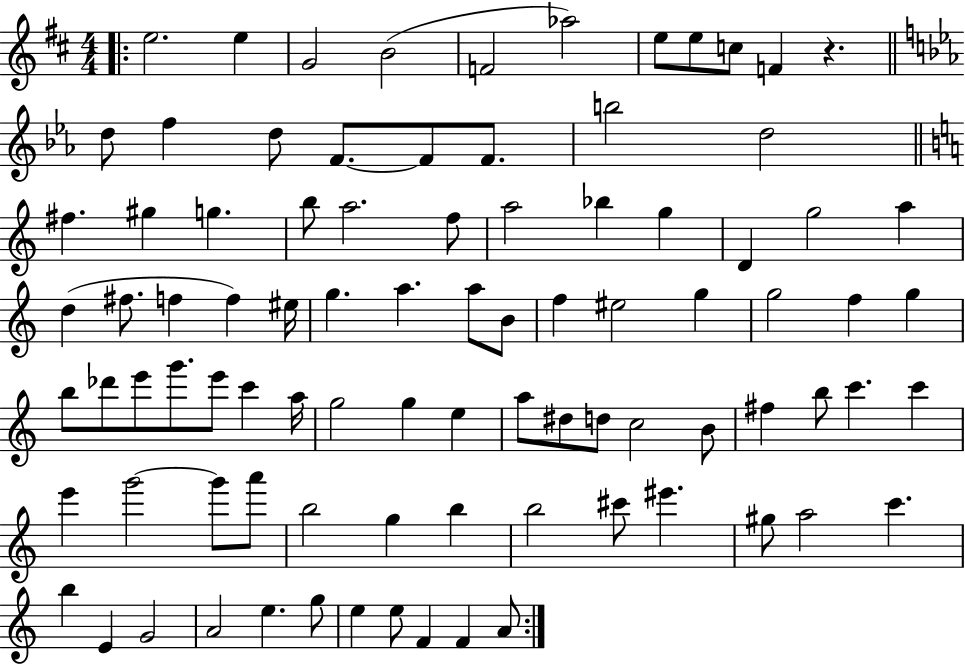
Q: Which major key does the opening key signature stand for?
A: D major